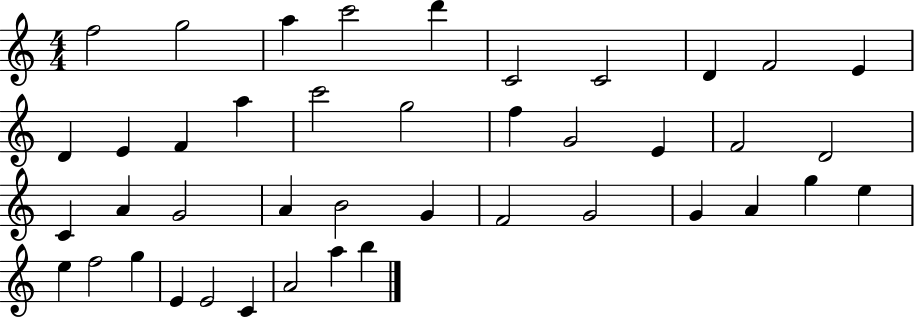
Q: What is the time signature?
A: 4/4